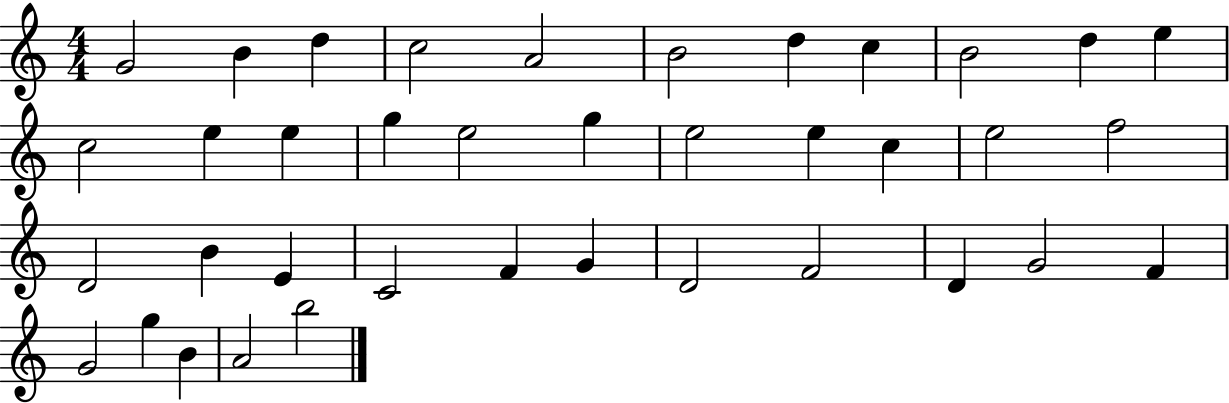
G4/h B4/q D5/q C5/h A4/h B4/h D5/q C5/q B4/h D5/q E5/q C5/h E5/q E5/q G5/q E5/h G5/q E5/h E5/q C5/q E5/h F5/h D4/h B4/q E4/q C4/h F4/q G4/q D4/h F4/h D4/q G4/h F4/q G4/h G5/q B4/q A4/h B5/h